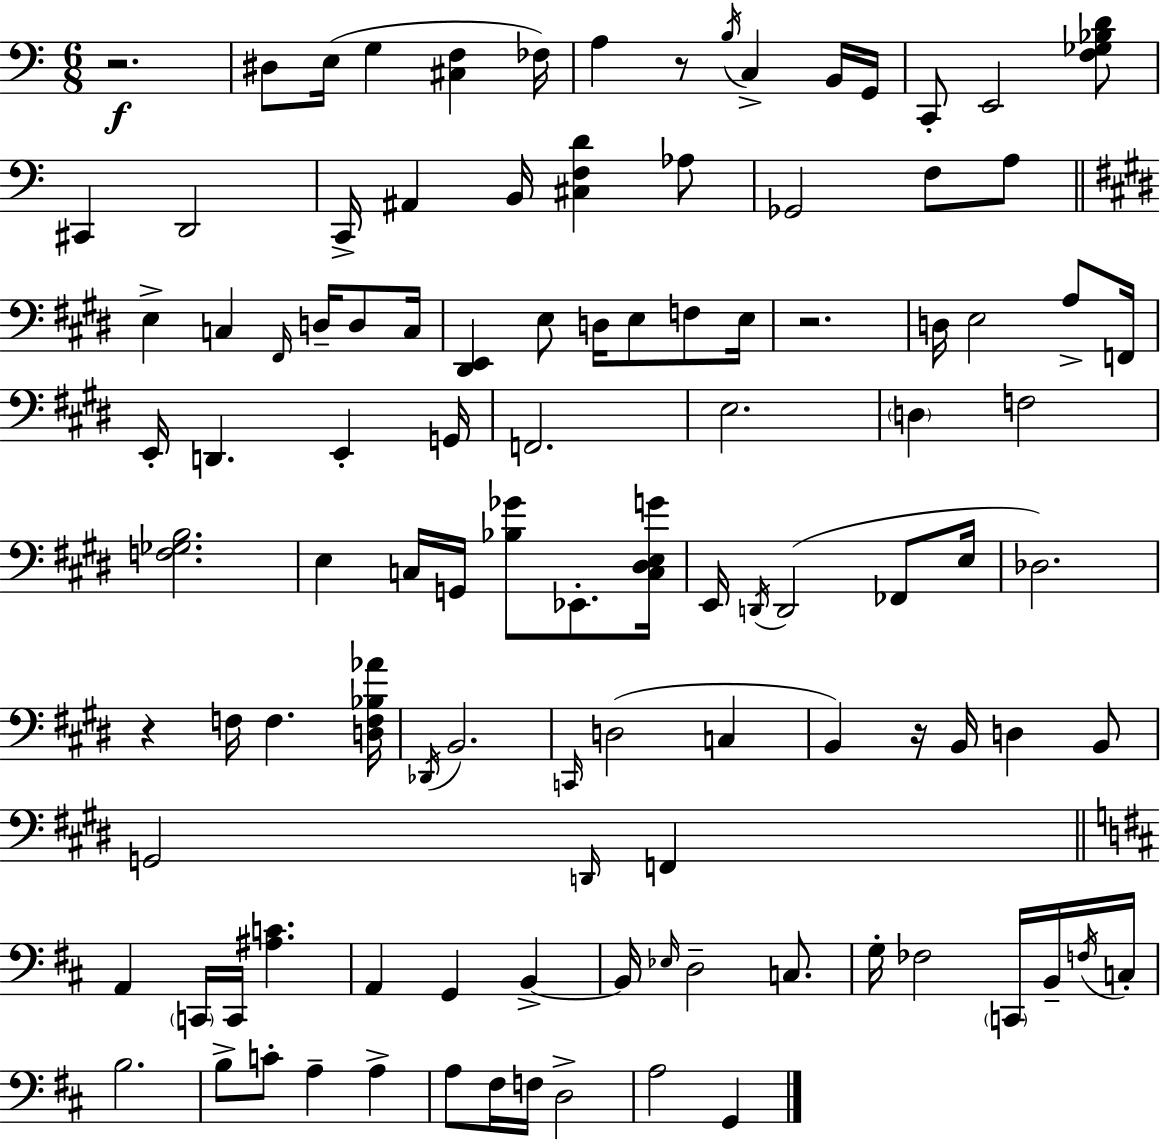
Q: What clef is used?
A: bass